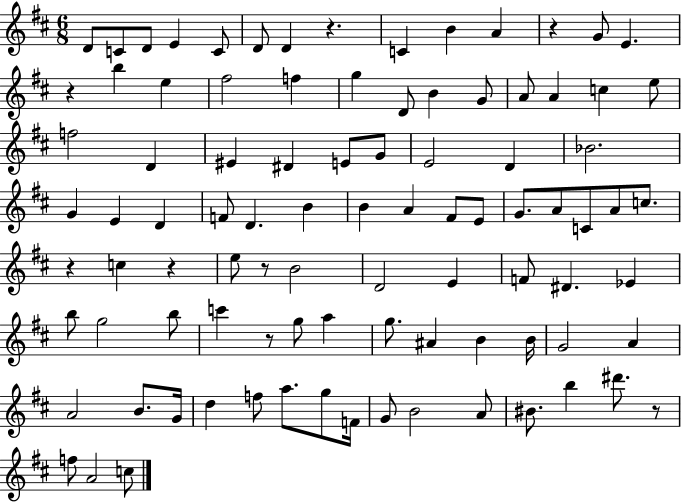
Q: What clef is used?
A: treble